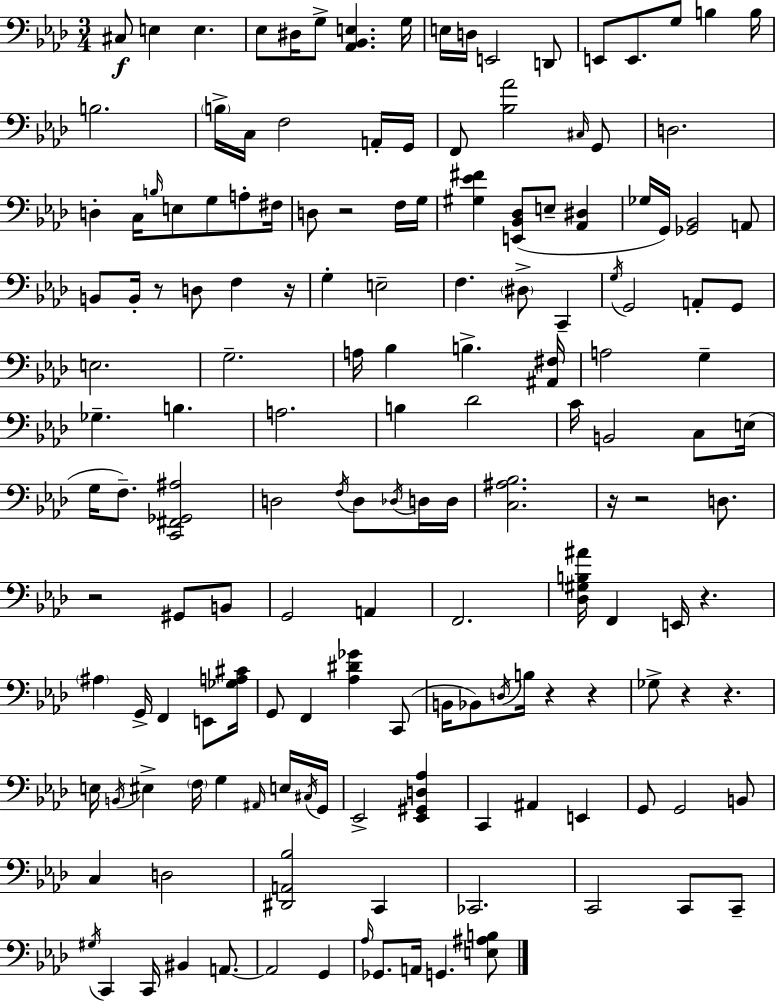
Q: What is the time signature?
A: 3/4